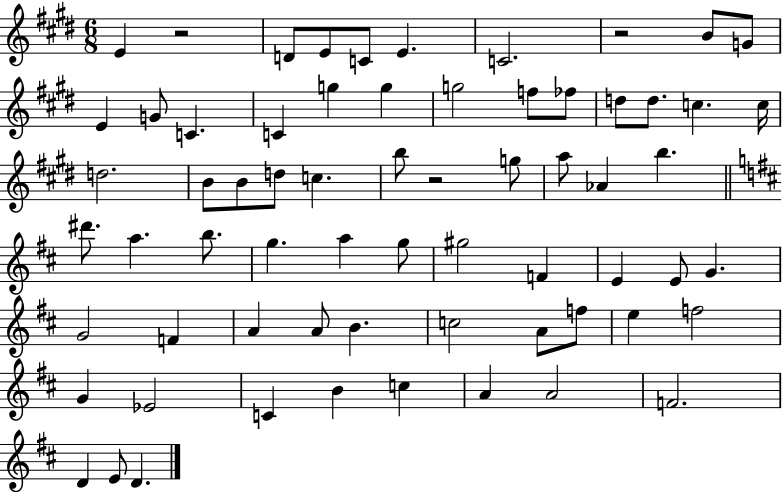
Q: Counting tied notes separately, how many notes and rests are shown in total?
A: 66